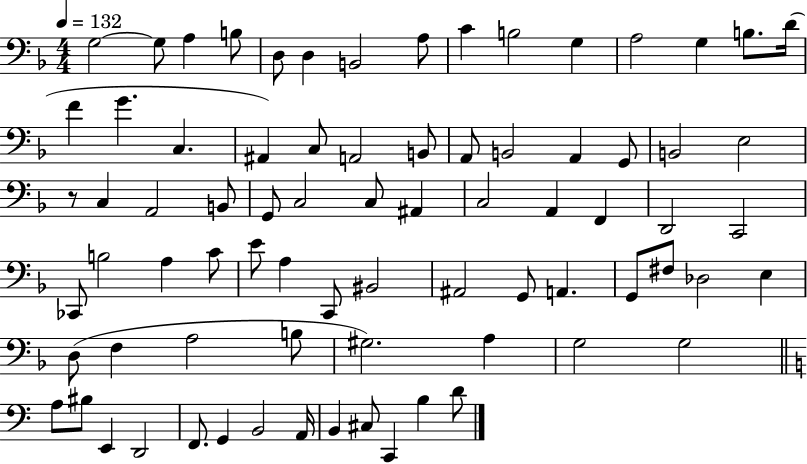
{
  \clef bass
  \numericTimeSignature
  \time 4/4
  \key f \major
  \tempo 4 = 132
  g2~ g8 a4 b8 | d8 d4 b,2 a8 | c'4 b2 g4 | a2 g4 b8. d'16( | \break f'4 g'4. c4. | ais,4) c8 a,2 b,8 | a,8 b,2 a,4 g,8 | b,2 e2 | \break r8 c4 a,2 b,8 | g,8 c2 c8 ais,4 | c2 a,4 f,4 | d,2 c,2 | \break ces,8 b2 a4 c'8 | e'8 a4 c,8 bis,2 | ais,2 g,8 a,4. | g,8 fis8 des2 e4 | \break d8( f4 a2 b8 | gis2.) a4 | g2 g2 | \bar "||" \break \key a \minor a8 bis8 e,4 d,2 | f,8. g,4 b,2 a,16 | b,4 cis8 c,4 b4 d'8 | \bar "|."
}